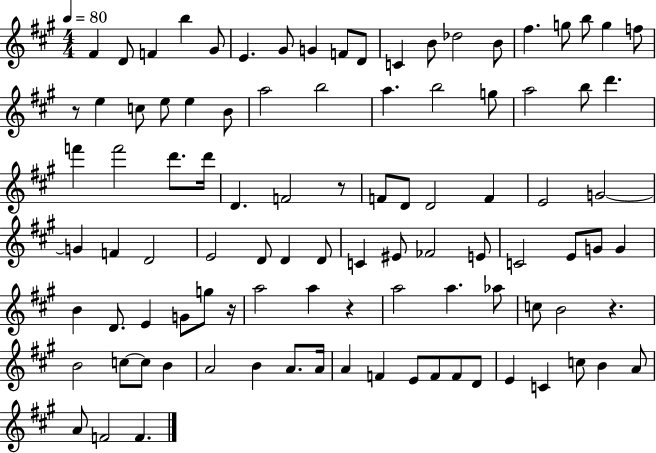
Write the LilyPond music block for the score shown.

{
  \clef treble
  \numericTimeSignature
  \time 4/4
  \key a \major
  \tempo 4 = 80
  fis'4 d'8 f'4 b''4 gis'8 | e'4. gis'8 g'4 f'8 d'8 | c'4 b'8 des''2 b'8 | fis''4. g''8 b''8 g''4 f''8 | \break r8 e''4 c''8 e''8 e''4 b'8 | a''2 b''2 | a''4. b''2 g''8 | a''2 b''8 d'''4. | \break f'''4 f'''2 d'''8. d'''16 | d'4. f'2 r8 | f'8 d'8 d'2 f'4 | e'2 g'2~ | \break g'4 f'4 d'2 | e'2 d'8 d'4 d'8 | c'4 eis'8 fes'2 e'8 | c'2 e'8 g'8 g'4 | \break b'4 d'8. e'4 g'8 g''8 r16 | a''2 a''4 r4 | a''2 a''4. aes''8 | c''8 b'2 r4. | \break b'2 c''8~ c''8 b'4 | a'2 b'4 a'8. a'16 | a'4 f'4 e'8 f'8 f'8 d'8 | e'4 c'4 c''8 b'4 a'8 | \break a'8 f'2 f'4. | \bar "|."
}